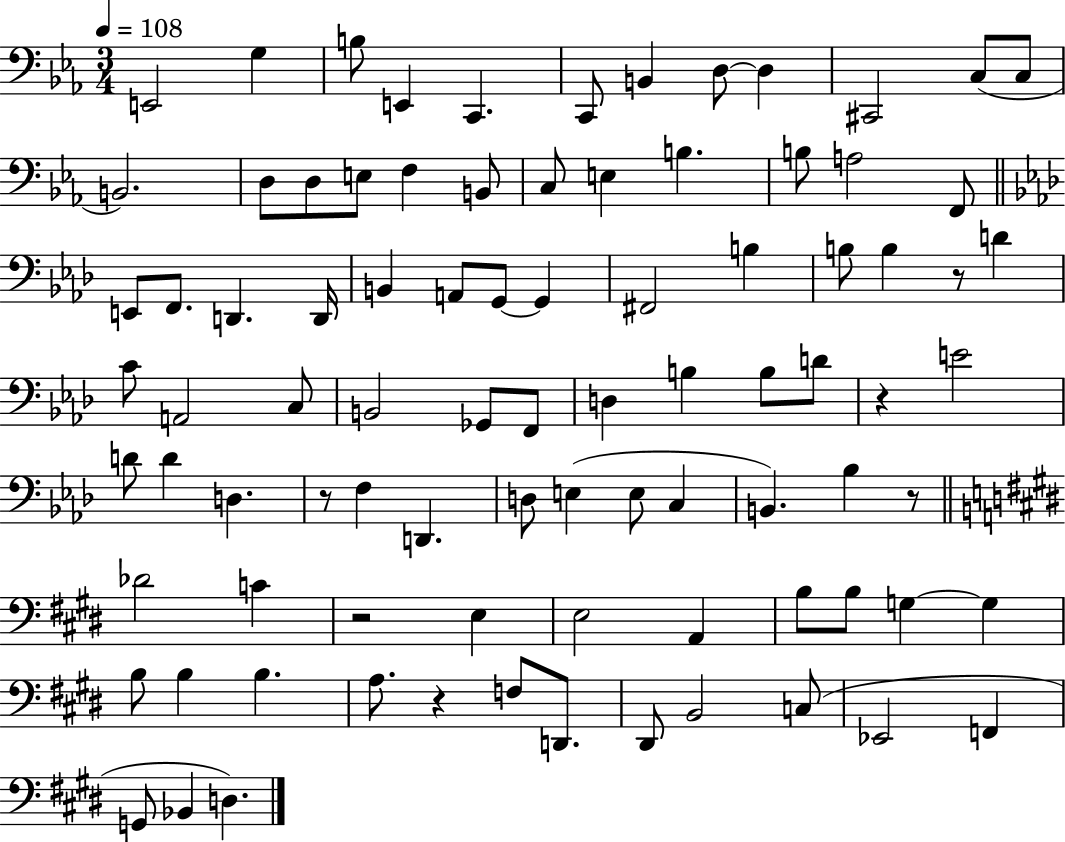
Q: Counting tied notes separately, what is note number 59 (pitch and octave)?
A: Bb3